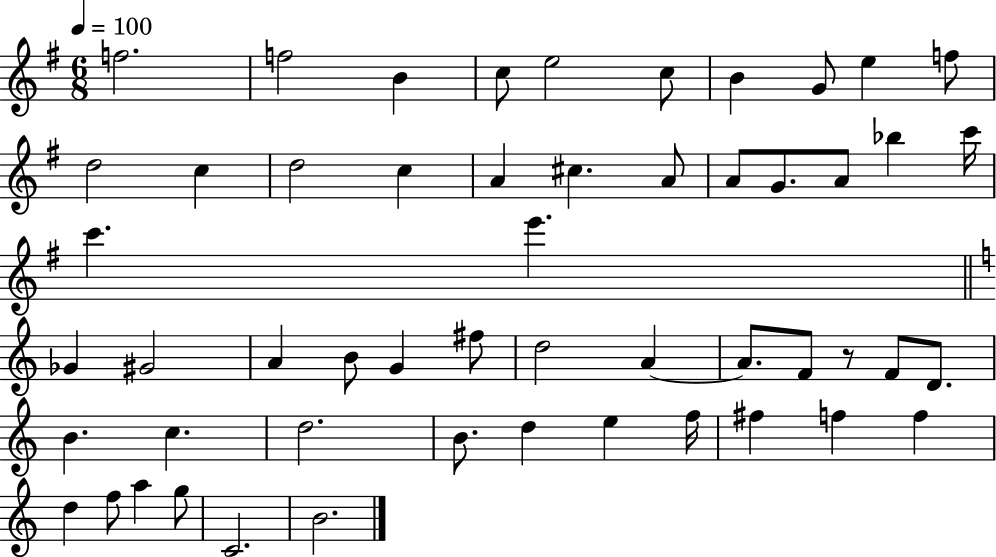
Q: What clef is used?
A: treble